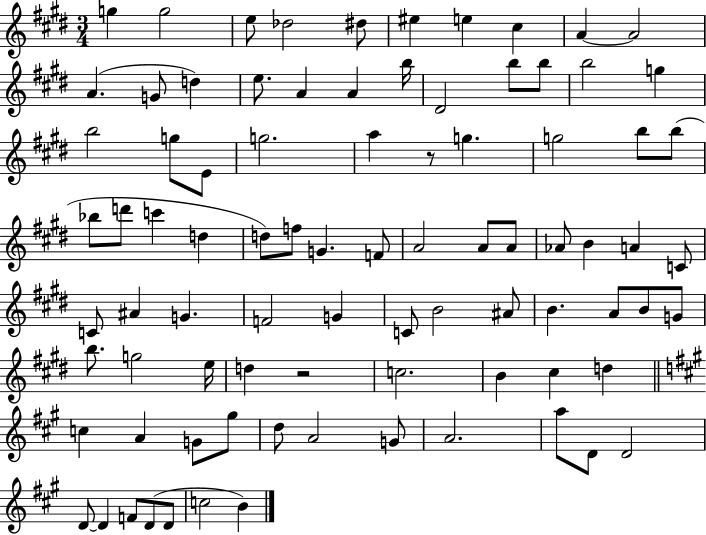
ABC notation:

X:1
T:
M:3/4
L:1/8
K:E
=g2 =g4 | e _d4 ^d | ^e2 =e2 c2 | A2- A4 |
(A3 =G =d2) | e3/2 A2 A2 b/2 | D4 b b | b4 =g2 |
b4 =g E | =g6 | a2 z =g3 | =g4 b (b |
_b =d' =c'2 =d2 | =d) =f =G3 =F | A4 A A | _A B2 =A2 =C |
=C ^A2 =G3 | =F4 =G2 | =C B4 ^A | B3 A B =G |
b3/2 =g4 e/2 | =d2 z4 | =c6 | B2 c2 =d2 ||
K:A
=c2 A2 =G ^g | d A4 =G | A6 | a D D4 |
D- D2 =F (D D | =c4 B2) |]